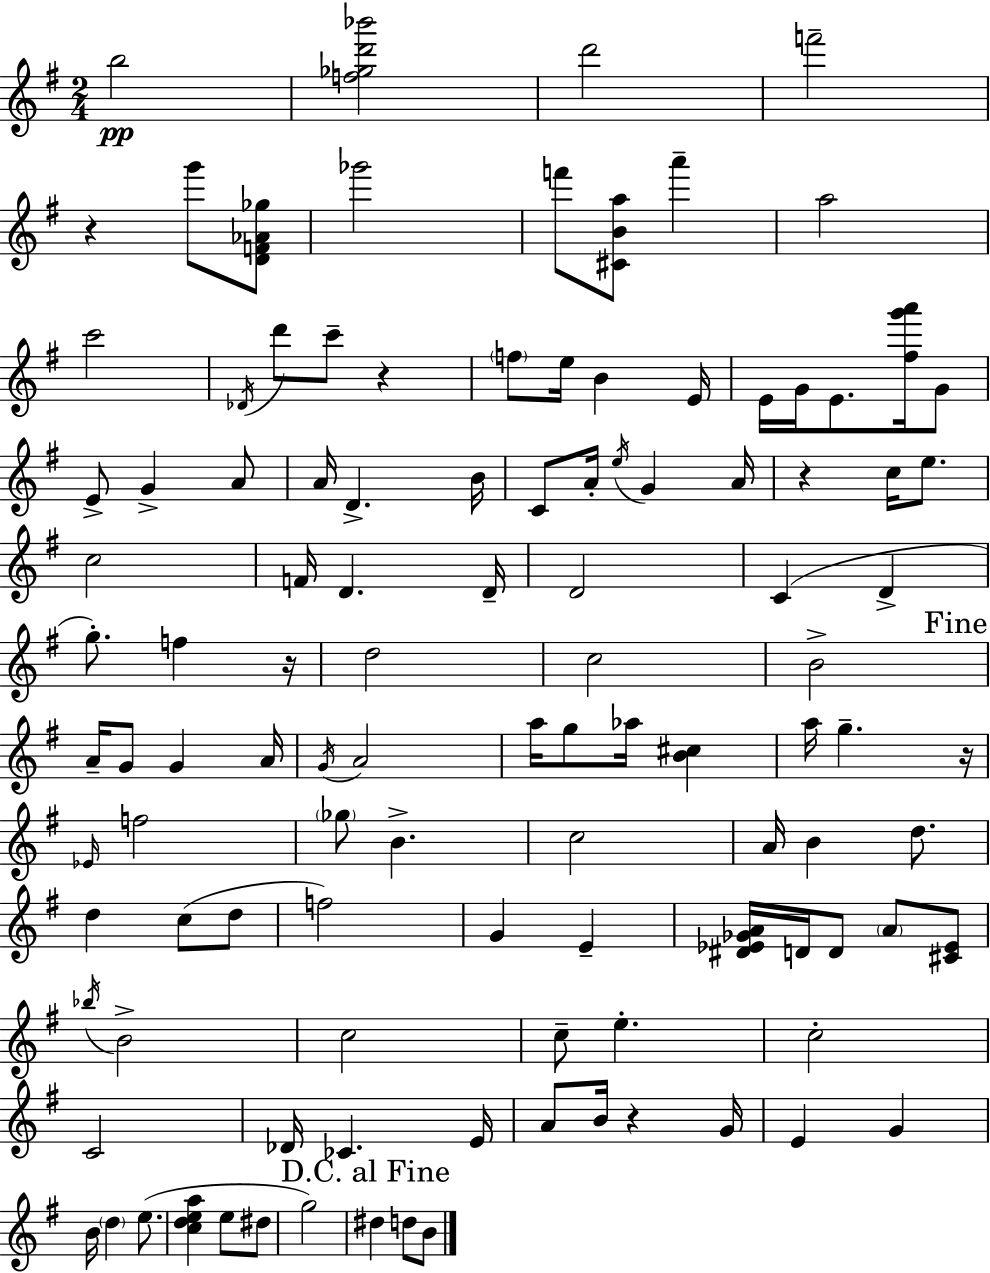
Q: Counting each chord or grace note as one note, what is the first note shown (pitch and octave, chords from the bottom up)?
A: B5